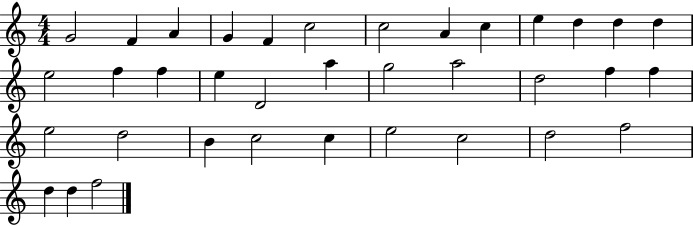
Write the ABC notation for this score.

X:1
T:
M:4/4
L:1/8
K:C
G4 F2 A2 | G2 F2 c4 | c4 A2 c2 | e2 d2 d2 d2 |
e4 f2 f2 | e2 D4 a2 | g4 a4 | d4 f2 f2 |
e4 d4 | B2 c4 c2 | e4 c4 | d4 f4 |
d2 d2 f4 |]